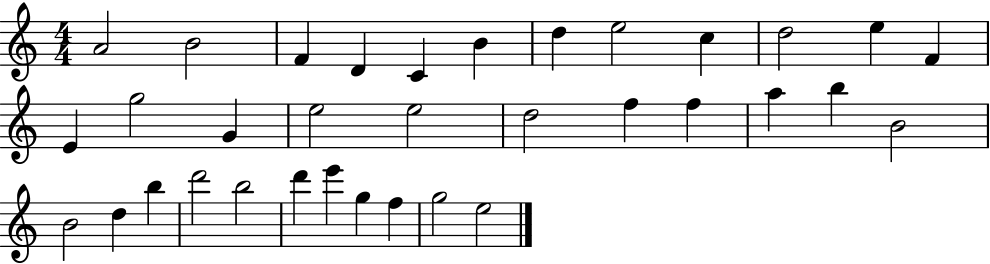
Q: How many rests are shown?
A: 0